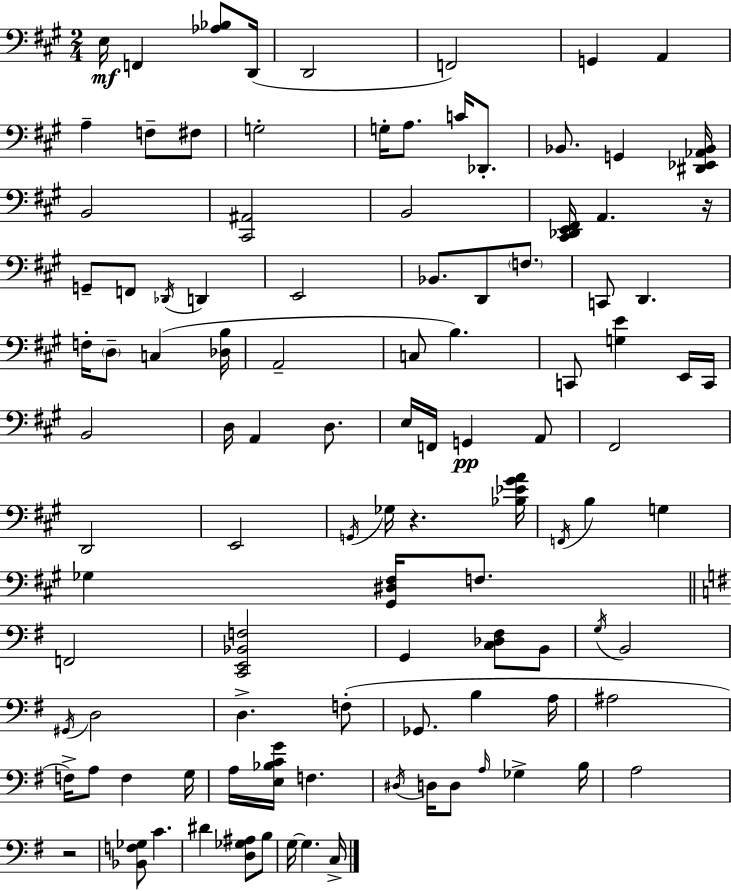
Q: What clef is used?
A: bass